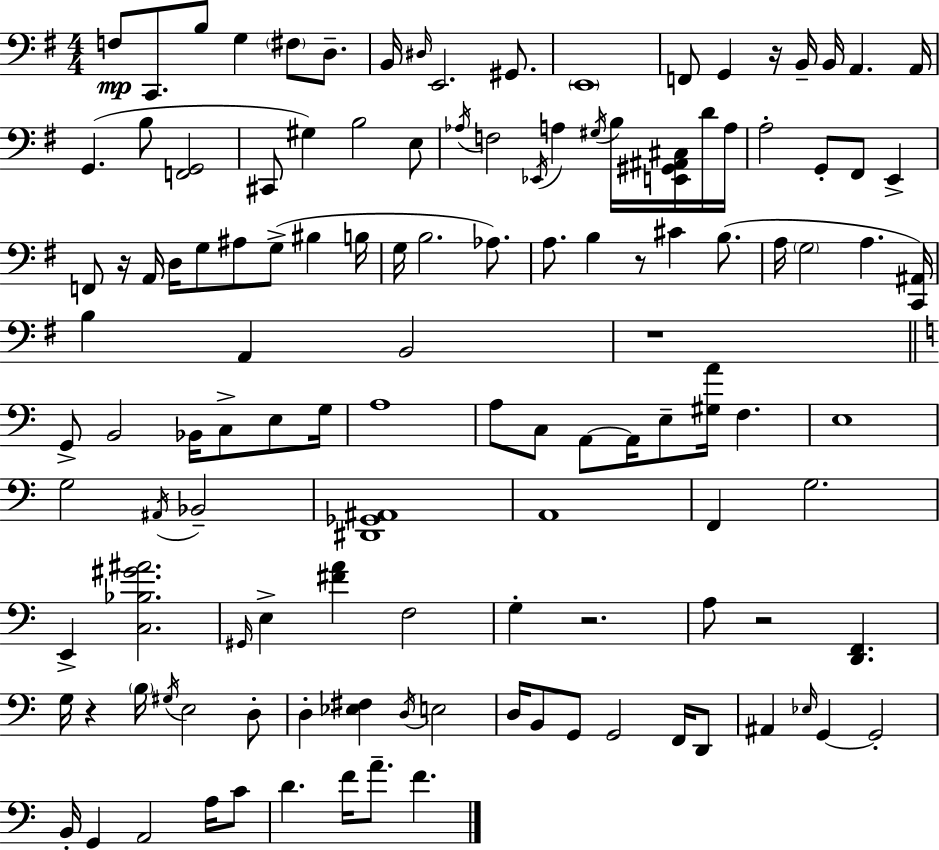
X:1
T:
M:4/4
L:1/8
K:Em clef=bass
!mp!=F, C,,3/2 B, G,2 ^F, !tenuto!D,3/2 | B,,/2 {^D,/2} E,,6 ^G,,3/2 | E,,8 | =F,, G,,2 z/2 !tenuto!B,,/2 B,,/2 A,,3 A,,/2 |
(G,,3 B, [=F,,G,,]4 | ^C,, ^G,2) B,4 E, | {/_A,/2} =F,4 {/_E,,/2} =A,2 {/^G,/2} B,/2 [=E,,^G,,^A,,^C,]/2 D/2 =A,/2 | .A,4 .G,, F,, !accent!E,,2 |
=F,, z/2 A,,/2 D,/2 G, ^A, (!accent!G, ^B,2 =B,/2 | G,/2 B,6 _A,3/2) | A,3/2 B,2 z ^C2 (B,3/2 | A,/2 G,4 A,3 [C,,^A,,]/2) |
B,2 A,,2 B,,4 | z8 ||
K:Am clef=bass
!accent!G,, B,,4 _B,,/2 !accent!C, E, G,/2 | A,8 | A, C, A,,- A,,/2 !tenuto!E, [^G,A]/2 F,3 | E,8 |
G,4 {/^A,,/2} !tenuto!_B,,4 | [^D,,_G,,^A,,]8 | A,,8 | F,,2 G,6 |
!accent!E,,2 [C,_B,^G^A]6 | {^G,,/2} !accent!E,2 [^FA]2 =F,4 | .G,2 z6 | A, z4 [D,,F,,]3 |
G,/2 z2 B,/2 {/^G,/2} E,4 .D, | .D,2 [_E,^F,]2 {/D,/2} =E,4 | D,/2 B,, G,, G,,4 F,,/2 D,, | ^A,,2 {_E,/2} G,,2- .G,,4 |
.B,,/2 G,,2 A,,4 A,/2 C | D3 F/2 !tenuto!A3/2 F3 |]